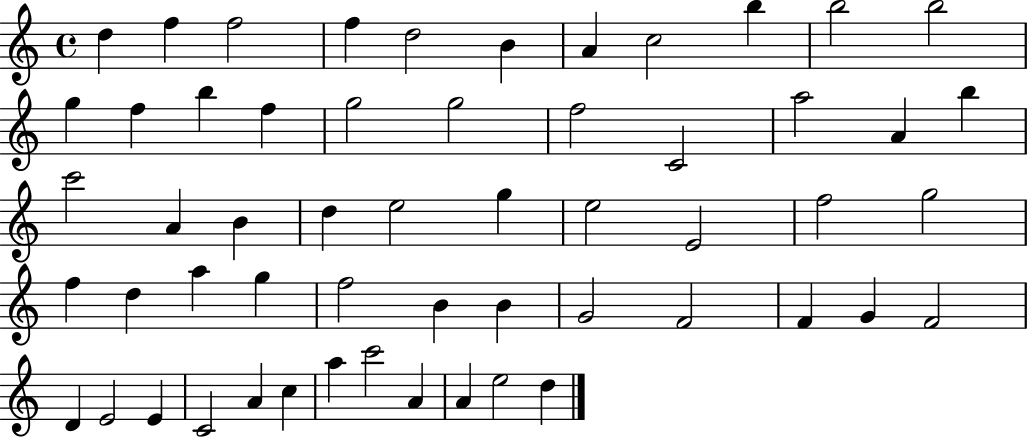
D5/q F5/q F5/h F5/q D5/h B4/q A4/q C5/h B5/q B5/h B5/h G5/q F5/q B5/q F5/q G5/h G5/h F5/h C4/h A5/h A4/q B5/q C6/h A4/q B4/q D5/q E5/h G5/q E5/h E4/h F5/h G5/h F5/q D5/q A5/q G5/q F5/h B4/q B4/q G4/h F4/h F4/q G4/q F4/h D4/q E4/h E4/q C4/h A4/q C5/q A5/q C6/h A4/q A4/q E5/h D5/q